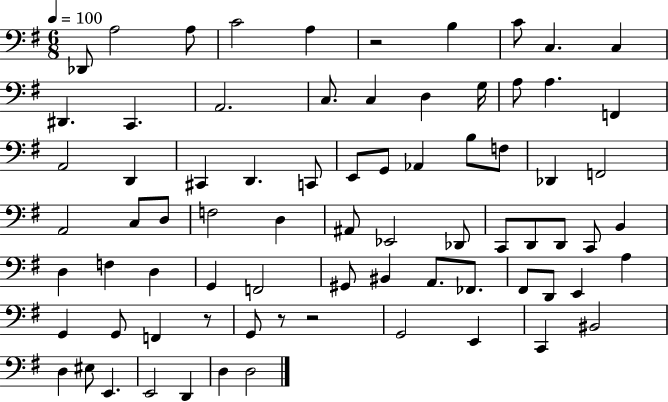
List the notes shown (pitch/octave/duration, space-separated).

Db2/e A3/h A3/e C4/h A3/q R/h B3/q C4/e C3/q. C3/q D#2/q. C2/q. A2/h. C3/e. C3/q D3/q G3/s A3/e A3/q. F2/q A2/h D2/q C#2/q D2/q. C2/e E2/e G2/e Ab2/q B3/e F3/e Db2/q F2/h A2/h C3/e D3/e F3/h D3/q A#2/e Eb2/h Db2/e C2/e D2/e D2/e C2/e B2/q D3/q F3/q D3/q G2/q F2/h G#2/e B#2/q A2/e. Fb2/e. F#2/e D2/e E2/q A3/q G2/q G2/e F2/q R/e G2/e R/e R/h G2/h E2/q C2/q B#2/h D3/q E#3/e E2/q. E2/h D2/q D3/q D3/h